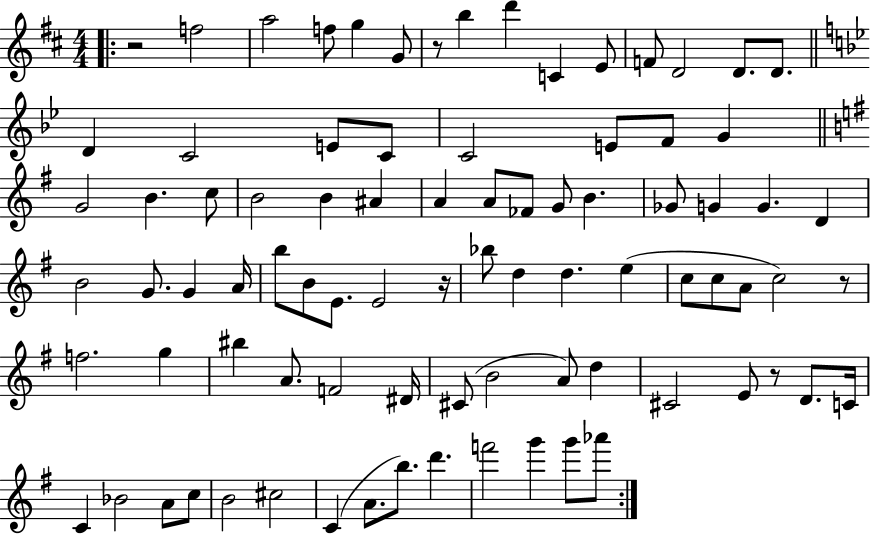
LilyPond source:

{
  \clef treble
  \numericTimeSignature
  \time 4/4
  \key d \major
  \repeat volta 2 { \bar ".|:" r2 f''2 | a''2 f''8 g''4 g'8 | r8 b''4 d'''4 c'4 e'8 | f'8 d'2 d'8. d'8. | \break \bar "||" \break \key bes \major d'4 c'2 e'8 c'8 | c'2 e'8 f'8 g'4 | \bar "||" \break \key e \minor g'2 b'4. c''8 | b'2 b'4 ais'4 | a'4 a'8 fes'8 g'8 b'4. | ges'8 g'4 g'4. d'4 | \break b'2 g'8. g'4 a'16 | b''8 b'8 e'8. e'2 r16 | bes''8 d''4 d''4. e''4( | c''8 c''8 a'8 c''2) r8 | \break f''2. g''4 | bis''4 a'8. f'2 dis'16 | cis'8( b'2 a'8) d''4 | cis'2 e'8 r8 d'8. c'16 | \break c'4 bes'2 a'8 c''8 | b'2 cis''2 | c'4( a'8. b''8.) d'''4. | f'''2 g'''4 g'''8 aes'''8 | \break }
}